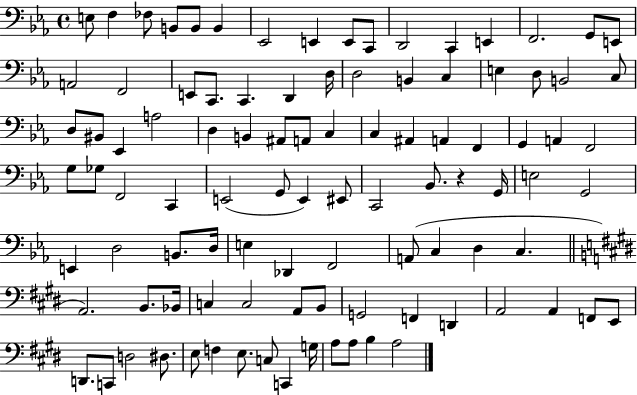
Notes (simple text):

E3/e F3/q Fb3/e B2/e B2/e B2/q Eb2/h E2/q E2/e C2/e D2/h C2/q E2/q F2/h. G2/e E2/e A2/h F2/h E2/e C2/e. C2/q. D2/q D3/s D3/h B2/q C3/q E3/q D3/e B2/h C3/e D3/e B#2/e Eb2/q A3/h D3/q B2/q A#2/e A2/e C3/q C3/q A#2/q A2/q F2/q G2/q A2/q F2/h G3/e Gb3/e F2/h C2/q E2/h G2/e E2/q E#2/e C2/h Bb2/e. R/q G2/s E3/h G2/h E2/q D3/h B2/e. D3/s E3/q Db2/q F2/h A2/e C3/q D3/q C3/q. A2/h. B2/e. Bb2/s C3/q C3/h A2/e B2/e G2/h F2/q D2/q A2/h A2/q F2/e E2/e D2/e. C2/e D3/h D#3/e. E3/e F3/q E3/e. C3/e C2/q G3/s A3/e A3/e B3/q A3/h